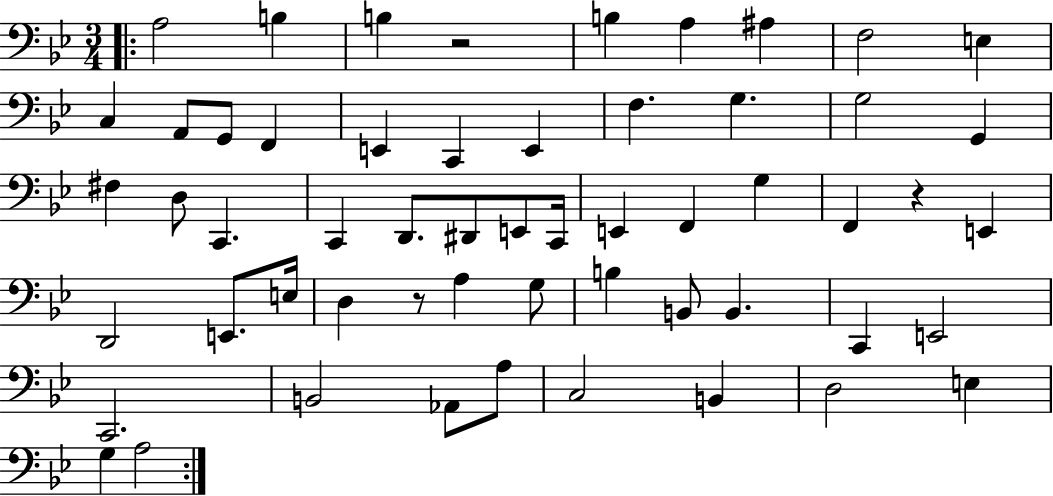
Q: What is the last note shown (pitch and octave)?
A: A3